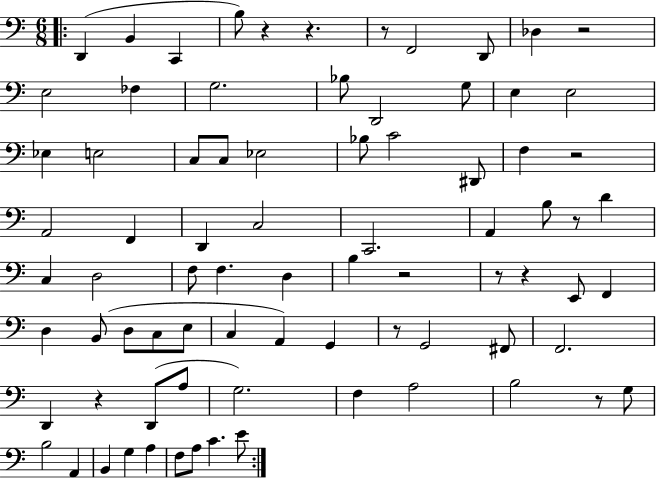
D2/q B2/q C2/q B3/e R/q R/q. R/e F2/h D2/e Db3/q R/h E3/h Fb3/q G3/h. Bb3/e D2/h G3/e E3/q E3/h Eb3/q E3/h C3/e C3/e Eb3/h Bb3/e C4/h D#2/e F3/q R/h A2/h F2/q D2/q C3/h C2/h. A2/q B3/e R/e D4/q C3/q D3/h F3/e F3/q. D3/q B3/q R/h R/e R/q E2/e F2/q D3/q B2/e D3/e C3/e E3/e C3/q A2/q G2/q R/e G2/h F#2/e F2/h. D2/q R/q D2/e A3/e G3/h. F3/q A3/h B3/h R/e G3/e B3/h A2/q B2/q G3/q A3/q F3/e A3/e C4/q. E4/e